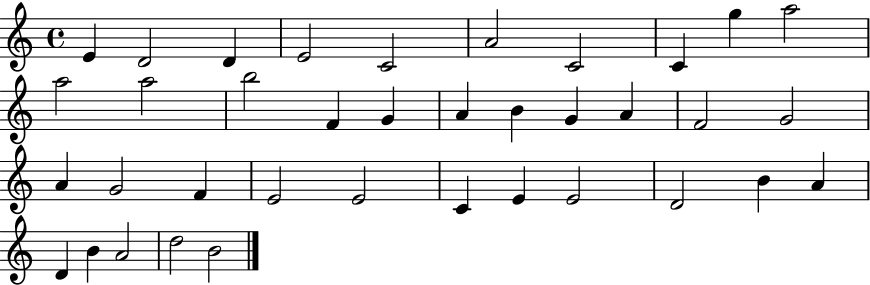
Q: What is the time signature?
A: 4/4